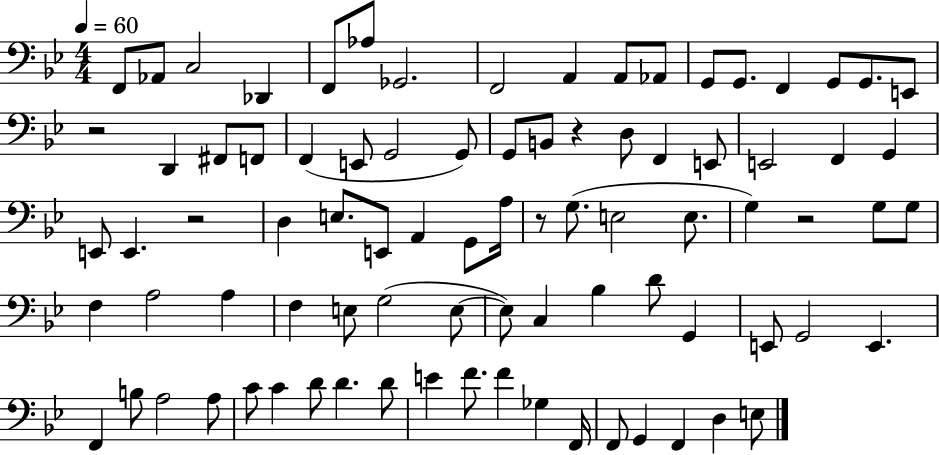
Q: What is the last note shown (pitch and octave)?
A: E3